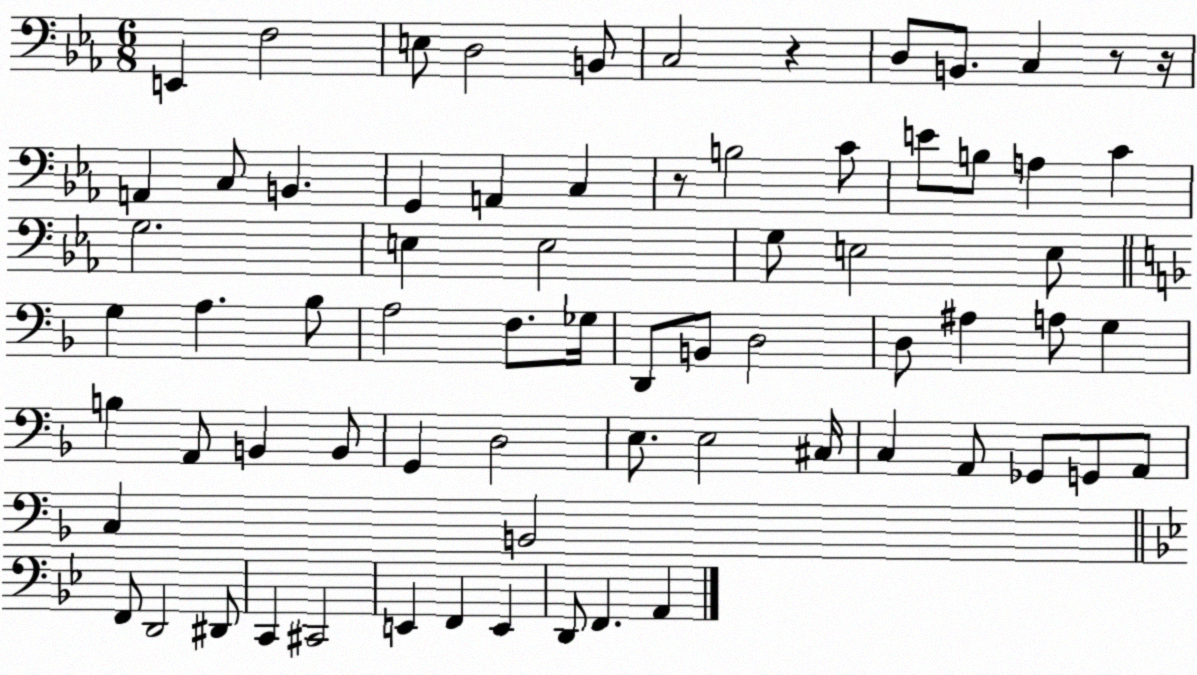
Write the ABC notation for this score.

X:1
T:
M:6/8
L:1/8
K:Eb clef=bass
=E,,2 F,4 | =E, D,4 =B,, | C,4 z2 | D, =B,,3/2 C,2 z z/2 |
=A,,2 C, =B,,3 | G,,2 =A,,2 C,2 | z =B,4 C | =E =B, =A,2 C2 |
G,6 | =E,2 =E,4 | G, =E,4 =E, ||
K:F clef=bass
G,2 A,3 B, | A,4 F,3/2 _G,/2 | D,, =B,, D,4 | D, ^A,2 =A, G,2 |
=B,2 A,, =B,,2 =B,, | G,,2 D,4 | E,3/2 E,4 ^C,/2 | C,2 A,, _G,, =G,, A,, |
C,2 =B,,4 ||
K:Bb clef=bass
F,, D,,4 ^D,, | C,,2 ^C,,4 | =E,,2 F,,2 =E,,2 | D,, F,,3 A,,2 |]